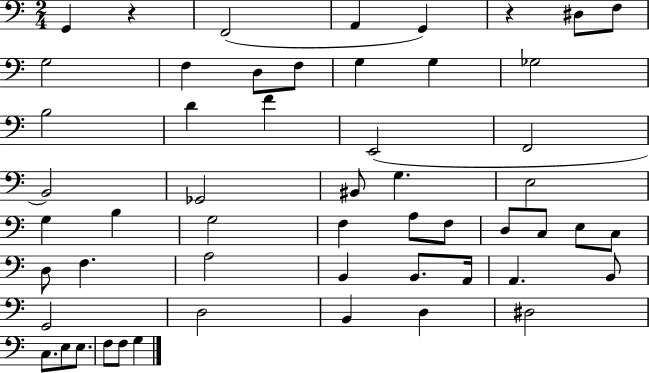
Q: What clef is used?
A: bass